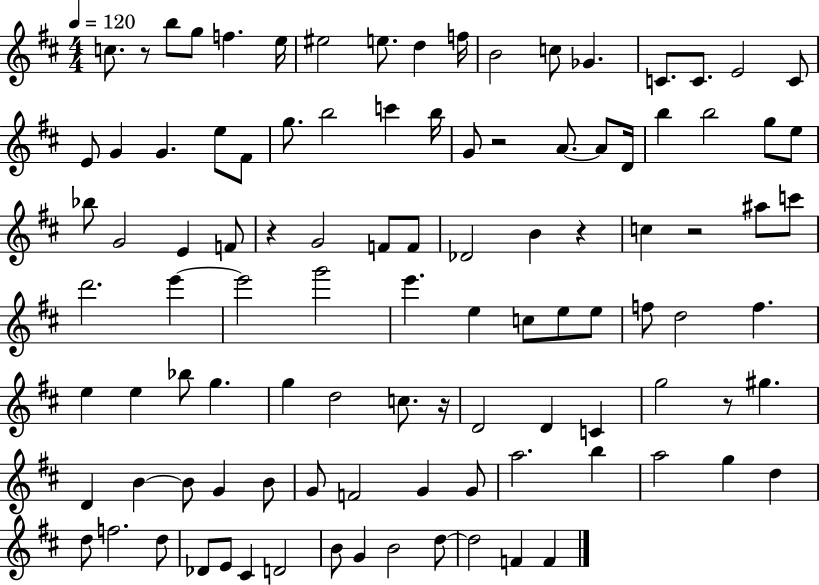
X:1
T:
M:4/4
L:1/8
Q:1/4=120
K:D
=c3/2 z b g =f3 e/2 | ^e4 =e3/2 d2 =f/2 | B4 =c _G3 | =C3/2 =C3/2 E4 =C |
E G2 G3 e F | g3/2 b4 =c'2 b/2 | G z4 A3/2- A D/2 | b2 b4 g e |
_b G4 E2 =F | z2 G4 =F =F | _D4 B2 z2 | =c2 z4 ^a =c' |
d'6 e'2- | e'4 g'4 | e'3 e2 =c e e | =f d4 =f3 |
e2 e2 _b g3 | g2 d4 =c3/2 z/2 | D4 D2 =C2 | g4 z ^g3 |
D2 B2- B G2 B | G =F4 G2 G | a6 b2 | a4 g2 d2 |
d =f6 d | _D E C2 =D4 | B G2 B4 d- | d4 =F2 =F2 |]